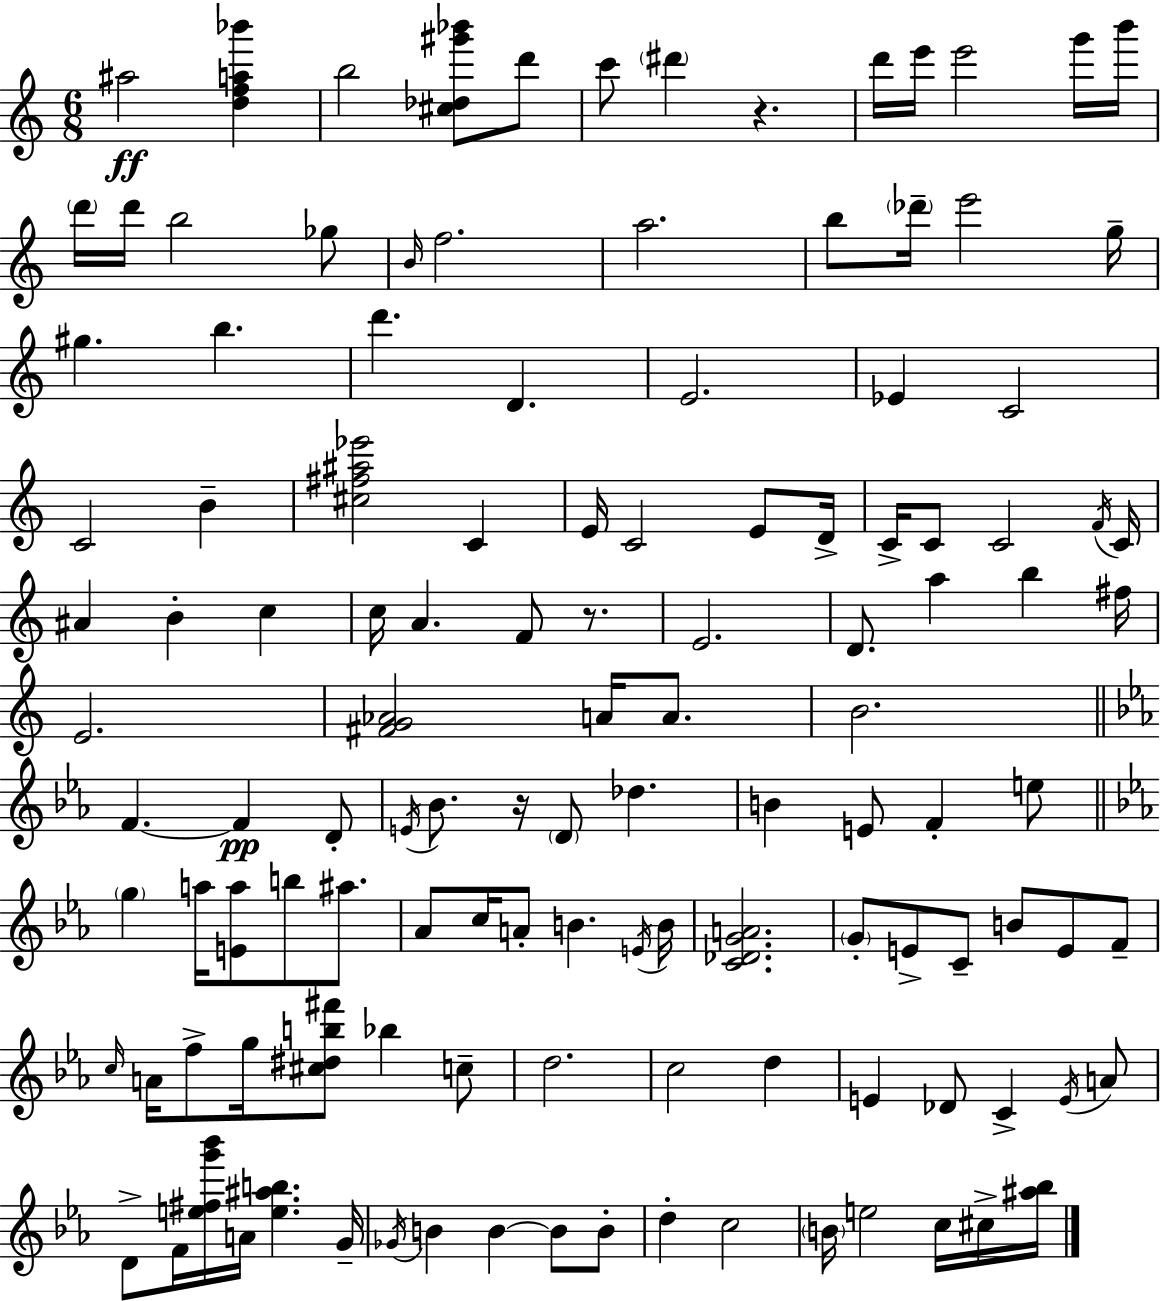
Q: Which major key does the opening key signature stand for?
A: C major